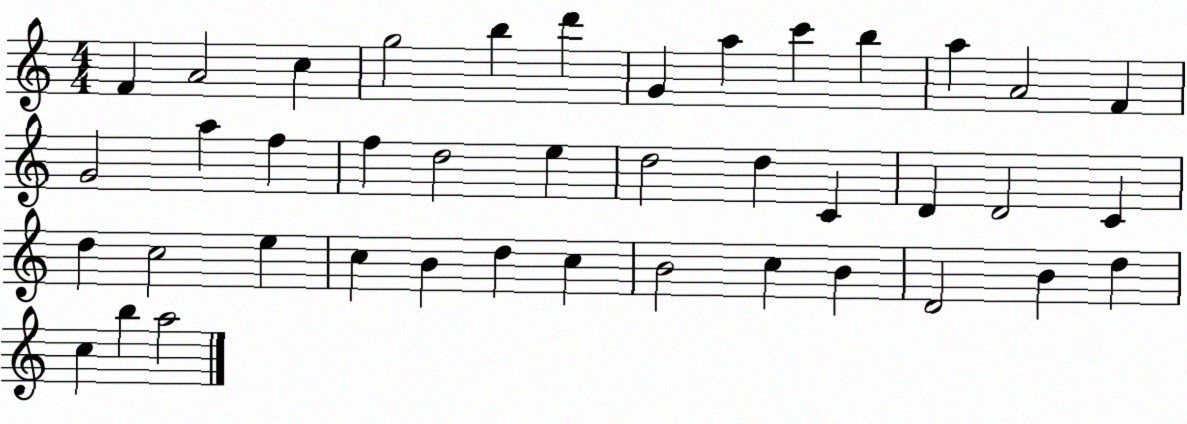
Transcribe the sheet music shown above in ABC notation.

X:1
T:
M:4/4
L:1/8
K:C
F2 A4 c2 | g4 b2 d'2 | G2 a2 c'2 b2 | a2 A4 F2 |
G4 a2 f2 | f2 d4 e2 | d4 d2 C2 | D2 D4 C2 |
d2 c4 e2 | c2 B2 d2 c2 | B4 c2 B2 | D4 B2 d2 |
c2 b2 a4 |]